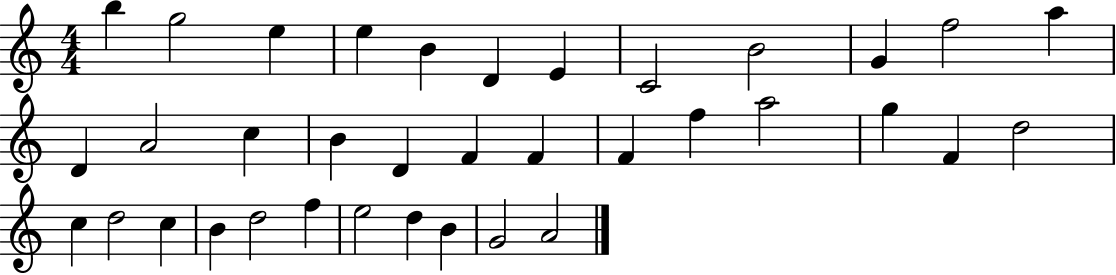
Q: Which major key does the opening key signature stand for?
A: C major